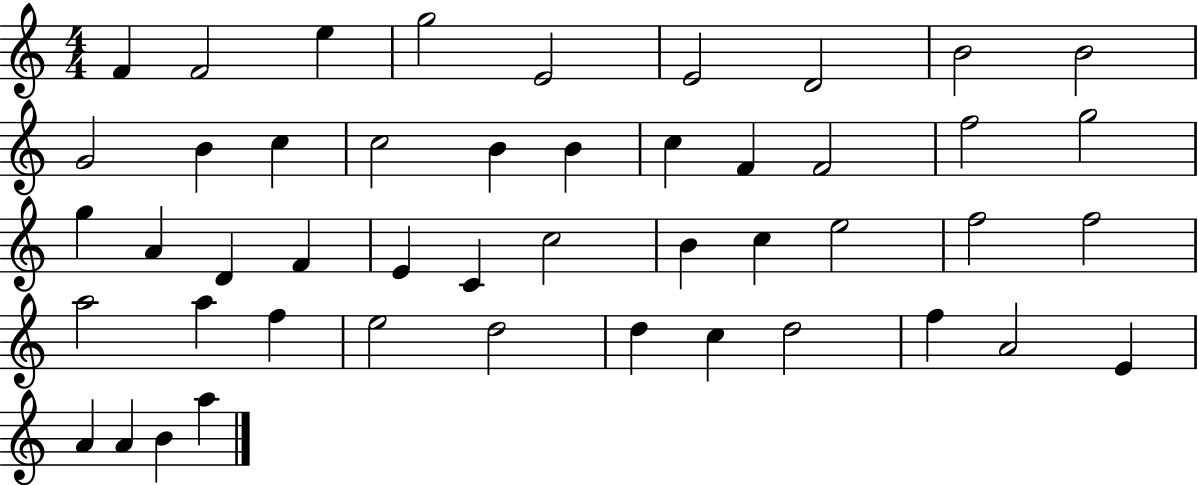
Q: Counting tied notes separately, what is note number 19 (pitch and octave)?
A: F5